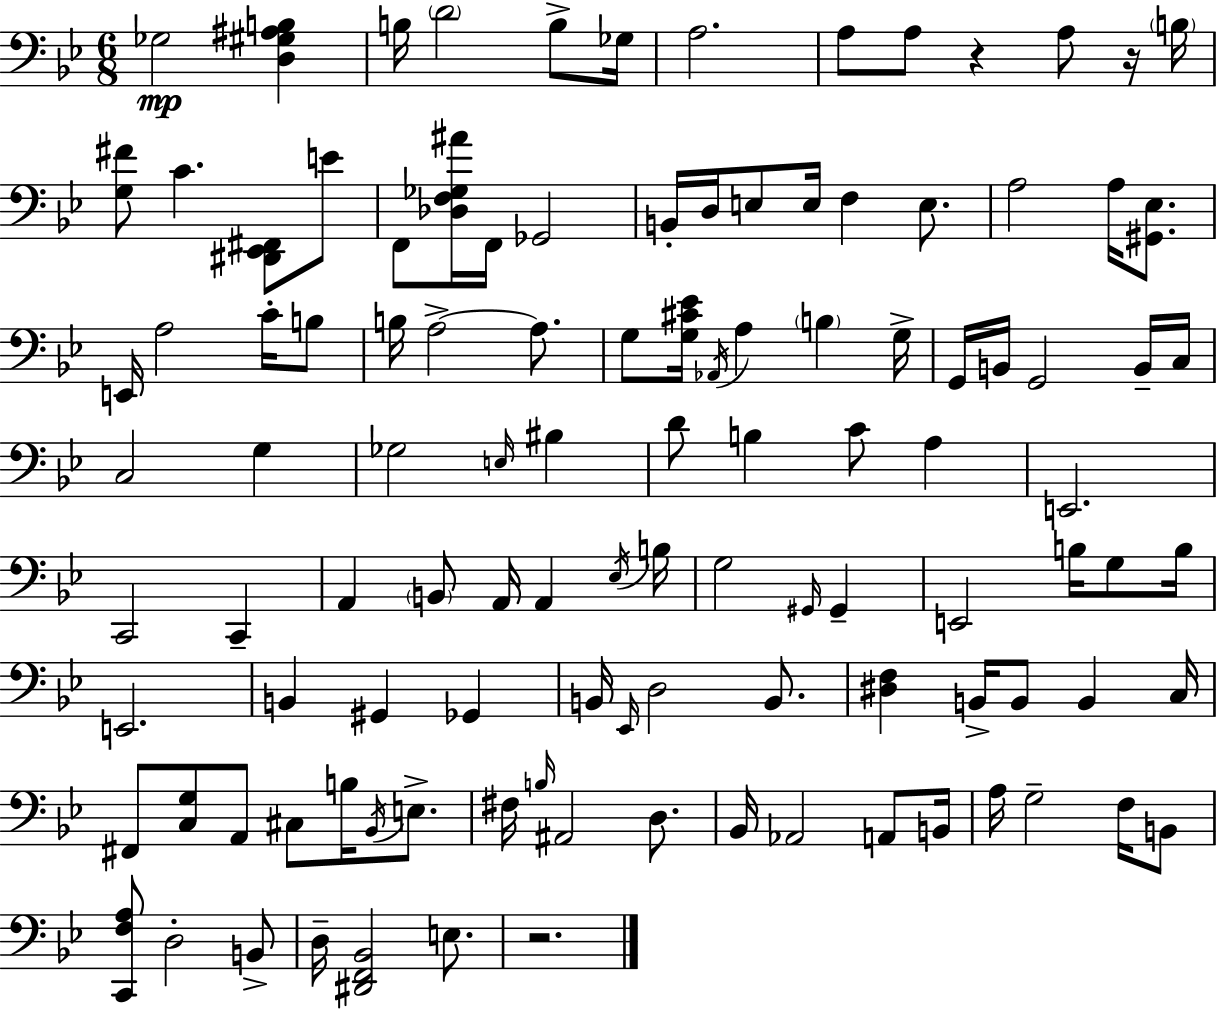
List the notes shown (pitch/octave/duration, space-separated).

Gb3/h [D3,G#3,A#3,B3]/q B3/s D4/h B3/e Gb3/s A3/h. A3/e A3/e R/q A3/e R/s B3/s [G3,F#4]/e C4/q. [D#2,Eb2,F#2]/e E4/e F2/e [Db3,F3,Gb3,A#4]/s F2/s Gb2/h B2/s D3/s E3/e E3/s F3/q E3/e. A3/h A3/s [G#2,Eb3]/e. E2/s A3/h C4/s B3/e B3/s A3/h A3/e. G3/e [G3,C#4,Eb4]/s {Ab2/s} A3/q B3/q G3/s G2/s B2/s G2/h B2/s C3/s C3/h G3/q Gb3/h {E3/s} B#3/q D4/e B3/q C4/e A3/q E2/h. C2/h C2/q A2/q B2/e A2/s A2/q {Eb3/s} B3/s G3/h {G#2/s} G#2/q E2/h B3/s G3/e B3/s E2/h. B2/q G#2/q Gb2/q B2/s {Eb2/s} D3/h B2/e. [D#3,F3]/q B2/s B2/e B2/q C3/s F#2/e [C3,G3]/e A2/e C#3/e B3/s {Bb2/s} E3/e. F#3/s {B3/s} A#2/h D3/e. Bb2/s Ab2/h A2/e B2/s A3/s G3/h F3/s B2/e [C2,F3,A3]/e D3/h B2/e D3/s [D#2,F2,Bb2]/h E3/e. R/h.